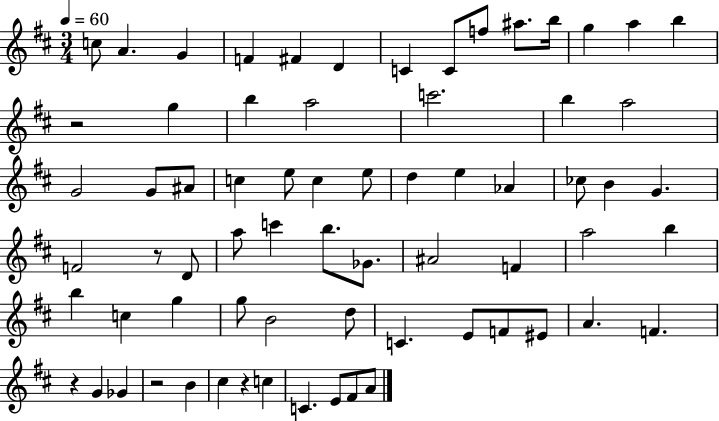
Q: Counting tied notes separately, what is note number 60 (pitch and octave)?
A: C5